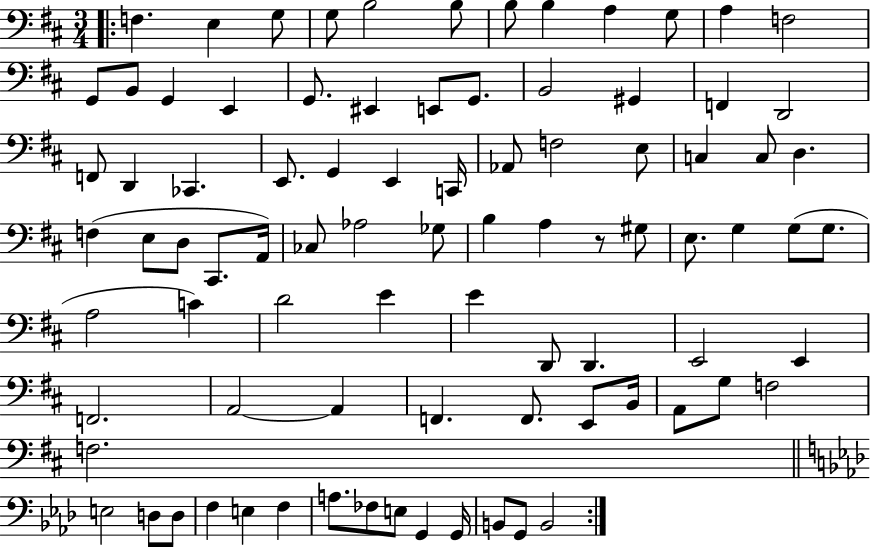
F3/q. E3/q G3/e G3/e B3/h B3/e B3/e B3/q A3/q G3/e A3/q F3/h G2/e B2/e G2/q E2/q G2/e. E#2/q E2/e G2/e. B2/h G#2/q F2/q D2/h F2/e D2/q Cb2/q. E2/e. G2/q E2/q C2/s Ab2/e F3/h E3/e C3/q C3/e D3/q. F3/q E3/e D3/e C#2/e. A2/s Cb3/e Ab3/h Gb3/e B3/q A3/q R/e G#3/e E3/e. G3/q G3/e G3/e. A3/h C4/q D4/h E4/q E4/q D2/e D2/q. E2/h E2/q F2/h. A2/h A2/q F2/q. F2/e. E2/e B2/s A2/e G3/e F3/h F3/h. E3/h D3/e D3/e F3/q E3/q F3/q A3/e. Fb3/e E3/e G2/q G2/s B2/e G2/e B2/h